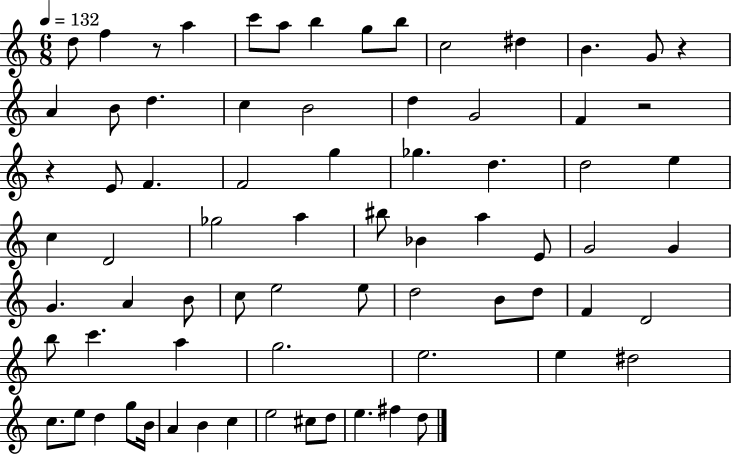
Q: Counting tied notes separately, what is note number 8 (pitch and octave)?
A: B5